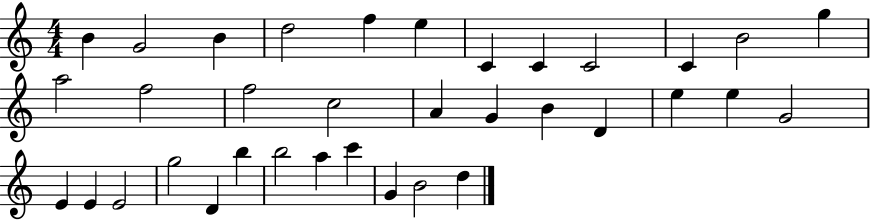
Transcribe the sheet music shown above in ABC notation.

X:1
T:
M:4/4
L:1/8
K:C
B2 G4 B2 | d4 f2 e2 | C2 C2 C4 | C2 B4 g2 |
a4 f4 | f4 c4 | A2 G2 B2 D2 | e2 e2 G4 |
E2 E2 E4 | g4 D2 b2 | b4 a2 c'2 | G2 B4 d2 |]